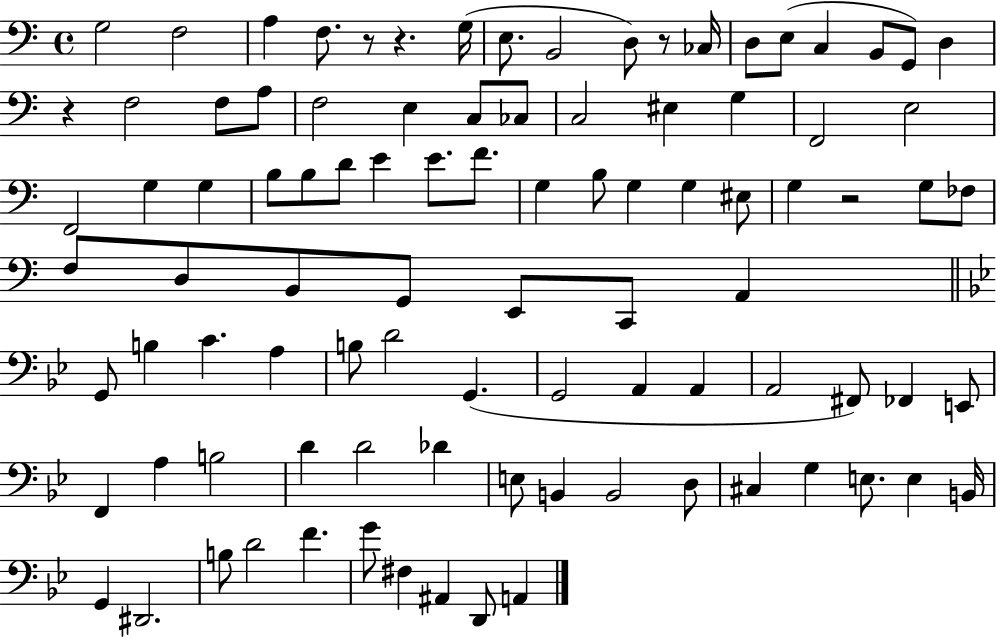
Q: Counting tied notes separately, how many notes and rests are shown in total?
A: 95